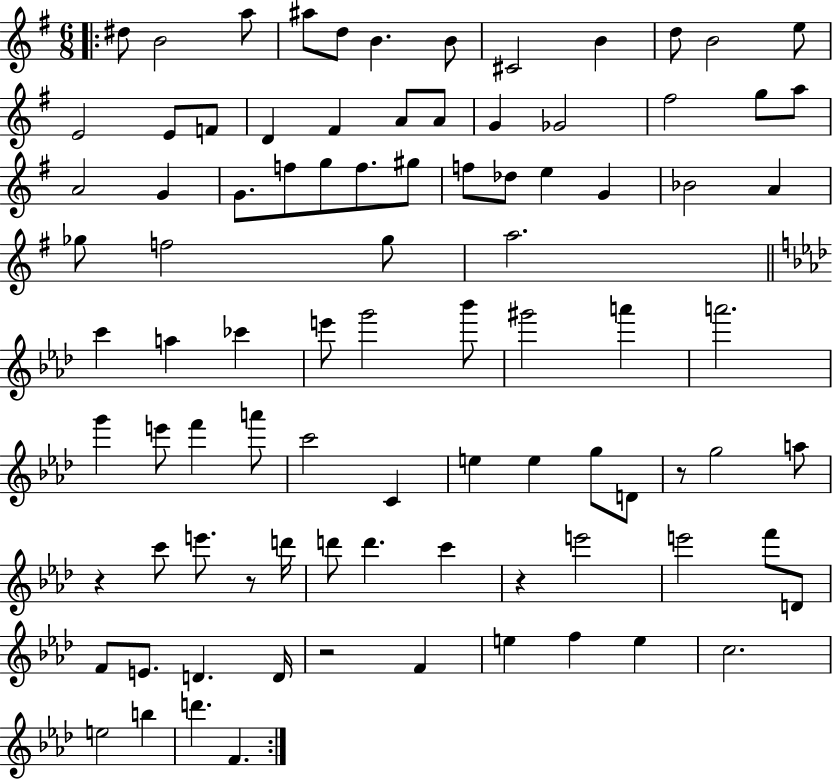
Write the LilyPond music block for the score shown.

{
  \clef treble
  \numericTimeSignature
  \time 6/8
  \key g \major
  \repeat volta 2 { \bar ".|:" dis''8 b'2 a''8 | ais''8 d''8 b'4. b'8 | cis'2 b'4 | d''8 b'2 e''8 | \break e'2 e'8 f'8 | d'4 fis'4 a'8 a'8 | g'4 ges'2 | fis''2 g''8 a''8 | \break a'2 g'4 | g'8. f''8 g''8 f''8. gis''8 | f''8 des''8 e''4 g'4 | bes'2 a'4 | \break ges''8 f''2 ges''8 | a''2. | \bar "||" \break \key aes \major c'''4 a''4 ces'''4 | e'''8 g'''2 bes'''8 | gis'''2 a'''4 | a'''2. | \break g'''4 e'''8 f'''4 a'''8 | c'''2 c'4 | e''4 e''4 g''8 d'8 | r8 g''2 a''8 | \break r4 c'''8 e'''8. r8 d'''16 | d'''8 d'''4. c'''4 | r4 e'''2 | e'''2 f'''8 d'8 | \break f'8 e'8. d'4. d'16 | r2 f'4 | e''4 f''4 e''4 | c''2. | \break e''2 b''4 | d'''4. f'4. | }
}